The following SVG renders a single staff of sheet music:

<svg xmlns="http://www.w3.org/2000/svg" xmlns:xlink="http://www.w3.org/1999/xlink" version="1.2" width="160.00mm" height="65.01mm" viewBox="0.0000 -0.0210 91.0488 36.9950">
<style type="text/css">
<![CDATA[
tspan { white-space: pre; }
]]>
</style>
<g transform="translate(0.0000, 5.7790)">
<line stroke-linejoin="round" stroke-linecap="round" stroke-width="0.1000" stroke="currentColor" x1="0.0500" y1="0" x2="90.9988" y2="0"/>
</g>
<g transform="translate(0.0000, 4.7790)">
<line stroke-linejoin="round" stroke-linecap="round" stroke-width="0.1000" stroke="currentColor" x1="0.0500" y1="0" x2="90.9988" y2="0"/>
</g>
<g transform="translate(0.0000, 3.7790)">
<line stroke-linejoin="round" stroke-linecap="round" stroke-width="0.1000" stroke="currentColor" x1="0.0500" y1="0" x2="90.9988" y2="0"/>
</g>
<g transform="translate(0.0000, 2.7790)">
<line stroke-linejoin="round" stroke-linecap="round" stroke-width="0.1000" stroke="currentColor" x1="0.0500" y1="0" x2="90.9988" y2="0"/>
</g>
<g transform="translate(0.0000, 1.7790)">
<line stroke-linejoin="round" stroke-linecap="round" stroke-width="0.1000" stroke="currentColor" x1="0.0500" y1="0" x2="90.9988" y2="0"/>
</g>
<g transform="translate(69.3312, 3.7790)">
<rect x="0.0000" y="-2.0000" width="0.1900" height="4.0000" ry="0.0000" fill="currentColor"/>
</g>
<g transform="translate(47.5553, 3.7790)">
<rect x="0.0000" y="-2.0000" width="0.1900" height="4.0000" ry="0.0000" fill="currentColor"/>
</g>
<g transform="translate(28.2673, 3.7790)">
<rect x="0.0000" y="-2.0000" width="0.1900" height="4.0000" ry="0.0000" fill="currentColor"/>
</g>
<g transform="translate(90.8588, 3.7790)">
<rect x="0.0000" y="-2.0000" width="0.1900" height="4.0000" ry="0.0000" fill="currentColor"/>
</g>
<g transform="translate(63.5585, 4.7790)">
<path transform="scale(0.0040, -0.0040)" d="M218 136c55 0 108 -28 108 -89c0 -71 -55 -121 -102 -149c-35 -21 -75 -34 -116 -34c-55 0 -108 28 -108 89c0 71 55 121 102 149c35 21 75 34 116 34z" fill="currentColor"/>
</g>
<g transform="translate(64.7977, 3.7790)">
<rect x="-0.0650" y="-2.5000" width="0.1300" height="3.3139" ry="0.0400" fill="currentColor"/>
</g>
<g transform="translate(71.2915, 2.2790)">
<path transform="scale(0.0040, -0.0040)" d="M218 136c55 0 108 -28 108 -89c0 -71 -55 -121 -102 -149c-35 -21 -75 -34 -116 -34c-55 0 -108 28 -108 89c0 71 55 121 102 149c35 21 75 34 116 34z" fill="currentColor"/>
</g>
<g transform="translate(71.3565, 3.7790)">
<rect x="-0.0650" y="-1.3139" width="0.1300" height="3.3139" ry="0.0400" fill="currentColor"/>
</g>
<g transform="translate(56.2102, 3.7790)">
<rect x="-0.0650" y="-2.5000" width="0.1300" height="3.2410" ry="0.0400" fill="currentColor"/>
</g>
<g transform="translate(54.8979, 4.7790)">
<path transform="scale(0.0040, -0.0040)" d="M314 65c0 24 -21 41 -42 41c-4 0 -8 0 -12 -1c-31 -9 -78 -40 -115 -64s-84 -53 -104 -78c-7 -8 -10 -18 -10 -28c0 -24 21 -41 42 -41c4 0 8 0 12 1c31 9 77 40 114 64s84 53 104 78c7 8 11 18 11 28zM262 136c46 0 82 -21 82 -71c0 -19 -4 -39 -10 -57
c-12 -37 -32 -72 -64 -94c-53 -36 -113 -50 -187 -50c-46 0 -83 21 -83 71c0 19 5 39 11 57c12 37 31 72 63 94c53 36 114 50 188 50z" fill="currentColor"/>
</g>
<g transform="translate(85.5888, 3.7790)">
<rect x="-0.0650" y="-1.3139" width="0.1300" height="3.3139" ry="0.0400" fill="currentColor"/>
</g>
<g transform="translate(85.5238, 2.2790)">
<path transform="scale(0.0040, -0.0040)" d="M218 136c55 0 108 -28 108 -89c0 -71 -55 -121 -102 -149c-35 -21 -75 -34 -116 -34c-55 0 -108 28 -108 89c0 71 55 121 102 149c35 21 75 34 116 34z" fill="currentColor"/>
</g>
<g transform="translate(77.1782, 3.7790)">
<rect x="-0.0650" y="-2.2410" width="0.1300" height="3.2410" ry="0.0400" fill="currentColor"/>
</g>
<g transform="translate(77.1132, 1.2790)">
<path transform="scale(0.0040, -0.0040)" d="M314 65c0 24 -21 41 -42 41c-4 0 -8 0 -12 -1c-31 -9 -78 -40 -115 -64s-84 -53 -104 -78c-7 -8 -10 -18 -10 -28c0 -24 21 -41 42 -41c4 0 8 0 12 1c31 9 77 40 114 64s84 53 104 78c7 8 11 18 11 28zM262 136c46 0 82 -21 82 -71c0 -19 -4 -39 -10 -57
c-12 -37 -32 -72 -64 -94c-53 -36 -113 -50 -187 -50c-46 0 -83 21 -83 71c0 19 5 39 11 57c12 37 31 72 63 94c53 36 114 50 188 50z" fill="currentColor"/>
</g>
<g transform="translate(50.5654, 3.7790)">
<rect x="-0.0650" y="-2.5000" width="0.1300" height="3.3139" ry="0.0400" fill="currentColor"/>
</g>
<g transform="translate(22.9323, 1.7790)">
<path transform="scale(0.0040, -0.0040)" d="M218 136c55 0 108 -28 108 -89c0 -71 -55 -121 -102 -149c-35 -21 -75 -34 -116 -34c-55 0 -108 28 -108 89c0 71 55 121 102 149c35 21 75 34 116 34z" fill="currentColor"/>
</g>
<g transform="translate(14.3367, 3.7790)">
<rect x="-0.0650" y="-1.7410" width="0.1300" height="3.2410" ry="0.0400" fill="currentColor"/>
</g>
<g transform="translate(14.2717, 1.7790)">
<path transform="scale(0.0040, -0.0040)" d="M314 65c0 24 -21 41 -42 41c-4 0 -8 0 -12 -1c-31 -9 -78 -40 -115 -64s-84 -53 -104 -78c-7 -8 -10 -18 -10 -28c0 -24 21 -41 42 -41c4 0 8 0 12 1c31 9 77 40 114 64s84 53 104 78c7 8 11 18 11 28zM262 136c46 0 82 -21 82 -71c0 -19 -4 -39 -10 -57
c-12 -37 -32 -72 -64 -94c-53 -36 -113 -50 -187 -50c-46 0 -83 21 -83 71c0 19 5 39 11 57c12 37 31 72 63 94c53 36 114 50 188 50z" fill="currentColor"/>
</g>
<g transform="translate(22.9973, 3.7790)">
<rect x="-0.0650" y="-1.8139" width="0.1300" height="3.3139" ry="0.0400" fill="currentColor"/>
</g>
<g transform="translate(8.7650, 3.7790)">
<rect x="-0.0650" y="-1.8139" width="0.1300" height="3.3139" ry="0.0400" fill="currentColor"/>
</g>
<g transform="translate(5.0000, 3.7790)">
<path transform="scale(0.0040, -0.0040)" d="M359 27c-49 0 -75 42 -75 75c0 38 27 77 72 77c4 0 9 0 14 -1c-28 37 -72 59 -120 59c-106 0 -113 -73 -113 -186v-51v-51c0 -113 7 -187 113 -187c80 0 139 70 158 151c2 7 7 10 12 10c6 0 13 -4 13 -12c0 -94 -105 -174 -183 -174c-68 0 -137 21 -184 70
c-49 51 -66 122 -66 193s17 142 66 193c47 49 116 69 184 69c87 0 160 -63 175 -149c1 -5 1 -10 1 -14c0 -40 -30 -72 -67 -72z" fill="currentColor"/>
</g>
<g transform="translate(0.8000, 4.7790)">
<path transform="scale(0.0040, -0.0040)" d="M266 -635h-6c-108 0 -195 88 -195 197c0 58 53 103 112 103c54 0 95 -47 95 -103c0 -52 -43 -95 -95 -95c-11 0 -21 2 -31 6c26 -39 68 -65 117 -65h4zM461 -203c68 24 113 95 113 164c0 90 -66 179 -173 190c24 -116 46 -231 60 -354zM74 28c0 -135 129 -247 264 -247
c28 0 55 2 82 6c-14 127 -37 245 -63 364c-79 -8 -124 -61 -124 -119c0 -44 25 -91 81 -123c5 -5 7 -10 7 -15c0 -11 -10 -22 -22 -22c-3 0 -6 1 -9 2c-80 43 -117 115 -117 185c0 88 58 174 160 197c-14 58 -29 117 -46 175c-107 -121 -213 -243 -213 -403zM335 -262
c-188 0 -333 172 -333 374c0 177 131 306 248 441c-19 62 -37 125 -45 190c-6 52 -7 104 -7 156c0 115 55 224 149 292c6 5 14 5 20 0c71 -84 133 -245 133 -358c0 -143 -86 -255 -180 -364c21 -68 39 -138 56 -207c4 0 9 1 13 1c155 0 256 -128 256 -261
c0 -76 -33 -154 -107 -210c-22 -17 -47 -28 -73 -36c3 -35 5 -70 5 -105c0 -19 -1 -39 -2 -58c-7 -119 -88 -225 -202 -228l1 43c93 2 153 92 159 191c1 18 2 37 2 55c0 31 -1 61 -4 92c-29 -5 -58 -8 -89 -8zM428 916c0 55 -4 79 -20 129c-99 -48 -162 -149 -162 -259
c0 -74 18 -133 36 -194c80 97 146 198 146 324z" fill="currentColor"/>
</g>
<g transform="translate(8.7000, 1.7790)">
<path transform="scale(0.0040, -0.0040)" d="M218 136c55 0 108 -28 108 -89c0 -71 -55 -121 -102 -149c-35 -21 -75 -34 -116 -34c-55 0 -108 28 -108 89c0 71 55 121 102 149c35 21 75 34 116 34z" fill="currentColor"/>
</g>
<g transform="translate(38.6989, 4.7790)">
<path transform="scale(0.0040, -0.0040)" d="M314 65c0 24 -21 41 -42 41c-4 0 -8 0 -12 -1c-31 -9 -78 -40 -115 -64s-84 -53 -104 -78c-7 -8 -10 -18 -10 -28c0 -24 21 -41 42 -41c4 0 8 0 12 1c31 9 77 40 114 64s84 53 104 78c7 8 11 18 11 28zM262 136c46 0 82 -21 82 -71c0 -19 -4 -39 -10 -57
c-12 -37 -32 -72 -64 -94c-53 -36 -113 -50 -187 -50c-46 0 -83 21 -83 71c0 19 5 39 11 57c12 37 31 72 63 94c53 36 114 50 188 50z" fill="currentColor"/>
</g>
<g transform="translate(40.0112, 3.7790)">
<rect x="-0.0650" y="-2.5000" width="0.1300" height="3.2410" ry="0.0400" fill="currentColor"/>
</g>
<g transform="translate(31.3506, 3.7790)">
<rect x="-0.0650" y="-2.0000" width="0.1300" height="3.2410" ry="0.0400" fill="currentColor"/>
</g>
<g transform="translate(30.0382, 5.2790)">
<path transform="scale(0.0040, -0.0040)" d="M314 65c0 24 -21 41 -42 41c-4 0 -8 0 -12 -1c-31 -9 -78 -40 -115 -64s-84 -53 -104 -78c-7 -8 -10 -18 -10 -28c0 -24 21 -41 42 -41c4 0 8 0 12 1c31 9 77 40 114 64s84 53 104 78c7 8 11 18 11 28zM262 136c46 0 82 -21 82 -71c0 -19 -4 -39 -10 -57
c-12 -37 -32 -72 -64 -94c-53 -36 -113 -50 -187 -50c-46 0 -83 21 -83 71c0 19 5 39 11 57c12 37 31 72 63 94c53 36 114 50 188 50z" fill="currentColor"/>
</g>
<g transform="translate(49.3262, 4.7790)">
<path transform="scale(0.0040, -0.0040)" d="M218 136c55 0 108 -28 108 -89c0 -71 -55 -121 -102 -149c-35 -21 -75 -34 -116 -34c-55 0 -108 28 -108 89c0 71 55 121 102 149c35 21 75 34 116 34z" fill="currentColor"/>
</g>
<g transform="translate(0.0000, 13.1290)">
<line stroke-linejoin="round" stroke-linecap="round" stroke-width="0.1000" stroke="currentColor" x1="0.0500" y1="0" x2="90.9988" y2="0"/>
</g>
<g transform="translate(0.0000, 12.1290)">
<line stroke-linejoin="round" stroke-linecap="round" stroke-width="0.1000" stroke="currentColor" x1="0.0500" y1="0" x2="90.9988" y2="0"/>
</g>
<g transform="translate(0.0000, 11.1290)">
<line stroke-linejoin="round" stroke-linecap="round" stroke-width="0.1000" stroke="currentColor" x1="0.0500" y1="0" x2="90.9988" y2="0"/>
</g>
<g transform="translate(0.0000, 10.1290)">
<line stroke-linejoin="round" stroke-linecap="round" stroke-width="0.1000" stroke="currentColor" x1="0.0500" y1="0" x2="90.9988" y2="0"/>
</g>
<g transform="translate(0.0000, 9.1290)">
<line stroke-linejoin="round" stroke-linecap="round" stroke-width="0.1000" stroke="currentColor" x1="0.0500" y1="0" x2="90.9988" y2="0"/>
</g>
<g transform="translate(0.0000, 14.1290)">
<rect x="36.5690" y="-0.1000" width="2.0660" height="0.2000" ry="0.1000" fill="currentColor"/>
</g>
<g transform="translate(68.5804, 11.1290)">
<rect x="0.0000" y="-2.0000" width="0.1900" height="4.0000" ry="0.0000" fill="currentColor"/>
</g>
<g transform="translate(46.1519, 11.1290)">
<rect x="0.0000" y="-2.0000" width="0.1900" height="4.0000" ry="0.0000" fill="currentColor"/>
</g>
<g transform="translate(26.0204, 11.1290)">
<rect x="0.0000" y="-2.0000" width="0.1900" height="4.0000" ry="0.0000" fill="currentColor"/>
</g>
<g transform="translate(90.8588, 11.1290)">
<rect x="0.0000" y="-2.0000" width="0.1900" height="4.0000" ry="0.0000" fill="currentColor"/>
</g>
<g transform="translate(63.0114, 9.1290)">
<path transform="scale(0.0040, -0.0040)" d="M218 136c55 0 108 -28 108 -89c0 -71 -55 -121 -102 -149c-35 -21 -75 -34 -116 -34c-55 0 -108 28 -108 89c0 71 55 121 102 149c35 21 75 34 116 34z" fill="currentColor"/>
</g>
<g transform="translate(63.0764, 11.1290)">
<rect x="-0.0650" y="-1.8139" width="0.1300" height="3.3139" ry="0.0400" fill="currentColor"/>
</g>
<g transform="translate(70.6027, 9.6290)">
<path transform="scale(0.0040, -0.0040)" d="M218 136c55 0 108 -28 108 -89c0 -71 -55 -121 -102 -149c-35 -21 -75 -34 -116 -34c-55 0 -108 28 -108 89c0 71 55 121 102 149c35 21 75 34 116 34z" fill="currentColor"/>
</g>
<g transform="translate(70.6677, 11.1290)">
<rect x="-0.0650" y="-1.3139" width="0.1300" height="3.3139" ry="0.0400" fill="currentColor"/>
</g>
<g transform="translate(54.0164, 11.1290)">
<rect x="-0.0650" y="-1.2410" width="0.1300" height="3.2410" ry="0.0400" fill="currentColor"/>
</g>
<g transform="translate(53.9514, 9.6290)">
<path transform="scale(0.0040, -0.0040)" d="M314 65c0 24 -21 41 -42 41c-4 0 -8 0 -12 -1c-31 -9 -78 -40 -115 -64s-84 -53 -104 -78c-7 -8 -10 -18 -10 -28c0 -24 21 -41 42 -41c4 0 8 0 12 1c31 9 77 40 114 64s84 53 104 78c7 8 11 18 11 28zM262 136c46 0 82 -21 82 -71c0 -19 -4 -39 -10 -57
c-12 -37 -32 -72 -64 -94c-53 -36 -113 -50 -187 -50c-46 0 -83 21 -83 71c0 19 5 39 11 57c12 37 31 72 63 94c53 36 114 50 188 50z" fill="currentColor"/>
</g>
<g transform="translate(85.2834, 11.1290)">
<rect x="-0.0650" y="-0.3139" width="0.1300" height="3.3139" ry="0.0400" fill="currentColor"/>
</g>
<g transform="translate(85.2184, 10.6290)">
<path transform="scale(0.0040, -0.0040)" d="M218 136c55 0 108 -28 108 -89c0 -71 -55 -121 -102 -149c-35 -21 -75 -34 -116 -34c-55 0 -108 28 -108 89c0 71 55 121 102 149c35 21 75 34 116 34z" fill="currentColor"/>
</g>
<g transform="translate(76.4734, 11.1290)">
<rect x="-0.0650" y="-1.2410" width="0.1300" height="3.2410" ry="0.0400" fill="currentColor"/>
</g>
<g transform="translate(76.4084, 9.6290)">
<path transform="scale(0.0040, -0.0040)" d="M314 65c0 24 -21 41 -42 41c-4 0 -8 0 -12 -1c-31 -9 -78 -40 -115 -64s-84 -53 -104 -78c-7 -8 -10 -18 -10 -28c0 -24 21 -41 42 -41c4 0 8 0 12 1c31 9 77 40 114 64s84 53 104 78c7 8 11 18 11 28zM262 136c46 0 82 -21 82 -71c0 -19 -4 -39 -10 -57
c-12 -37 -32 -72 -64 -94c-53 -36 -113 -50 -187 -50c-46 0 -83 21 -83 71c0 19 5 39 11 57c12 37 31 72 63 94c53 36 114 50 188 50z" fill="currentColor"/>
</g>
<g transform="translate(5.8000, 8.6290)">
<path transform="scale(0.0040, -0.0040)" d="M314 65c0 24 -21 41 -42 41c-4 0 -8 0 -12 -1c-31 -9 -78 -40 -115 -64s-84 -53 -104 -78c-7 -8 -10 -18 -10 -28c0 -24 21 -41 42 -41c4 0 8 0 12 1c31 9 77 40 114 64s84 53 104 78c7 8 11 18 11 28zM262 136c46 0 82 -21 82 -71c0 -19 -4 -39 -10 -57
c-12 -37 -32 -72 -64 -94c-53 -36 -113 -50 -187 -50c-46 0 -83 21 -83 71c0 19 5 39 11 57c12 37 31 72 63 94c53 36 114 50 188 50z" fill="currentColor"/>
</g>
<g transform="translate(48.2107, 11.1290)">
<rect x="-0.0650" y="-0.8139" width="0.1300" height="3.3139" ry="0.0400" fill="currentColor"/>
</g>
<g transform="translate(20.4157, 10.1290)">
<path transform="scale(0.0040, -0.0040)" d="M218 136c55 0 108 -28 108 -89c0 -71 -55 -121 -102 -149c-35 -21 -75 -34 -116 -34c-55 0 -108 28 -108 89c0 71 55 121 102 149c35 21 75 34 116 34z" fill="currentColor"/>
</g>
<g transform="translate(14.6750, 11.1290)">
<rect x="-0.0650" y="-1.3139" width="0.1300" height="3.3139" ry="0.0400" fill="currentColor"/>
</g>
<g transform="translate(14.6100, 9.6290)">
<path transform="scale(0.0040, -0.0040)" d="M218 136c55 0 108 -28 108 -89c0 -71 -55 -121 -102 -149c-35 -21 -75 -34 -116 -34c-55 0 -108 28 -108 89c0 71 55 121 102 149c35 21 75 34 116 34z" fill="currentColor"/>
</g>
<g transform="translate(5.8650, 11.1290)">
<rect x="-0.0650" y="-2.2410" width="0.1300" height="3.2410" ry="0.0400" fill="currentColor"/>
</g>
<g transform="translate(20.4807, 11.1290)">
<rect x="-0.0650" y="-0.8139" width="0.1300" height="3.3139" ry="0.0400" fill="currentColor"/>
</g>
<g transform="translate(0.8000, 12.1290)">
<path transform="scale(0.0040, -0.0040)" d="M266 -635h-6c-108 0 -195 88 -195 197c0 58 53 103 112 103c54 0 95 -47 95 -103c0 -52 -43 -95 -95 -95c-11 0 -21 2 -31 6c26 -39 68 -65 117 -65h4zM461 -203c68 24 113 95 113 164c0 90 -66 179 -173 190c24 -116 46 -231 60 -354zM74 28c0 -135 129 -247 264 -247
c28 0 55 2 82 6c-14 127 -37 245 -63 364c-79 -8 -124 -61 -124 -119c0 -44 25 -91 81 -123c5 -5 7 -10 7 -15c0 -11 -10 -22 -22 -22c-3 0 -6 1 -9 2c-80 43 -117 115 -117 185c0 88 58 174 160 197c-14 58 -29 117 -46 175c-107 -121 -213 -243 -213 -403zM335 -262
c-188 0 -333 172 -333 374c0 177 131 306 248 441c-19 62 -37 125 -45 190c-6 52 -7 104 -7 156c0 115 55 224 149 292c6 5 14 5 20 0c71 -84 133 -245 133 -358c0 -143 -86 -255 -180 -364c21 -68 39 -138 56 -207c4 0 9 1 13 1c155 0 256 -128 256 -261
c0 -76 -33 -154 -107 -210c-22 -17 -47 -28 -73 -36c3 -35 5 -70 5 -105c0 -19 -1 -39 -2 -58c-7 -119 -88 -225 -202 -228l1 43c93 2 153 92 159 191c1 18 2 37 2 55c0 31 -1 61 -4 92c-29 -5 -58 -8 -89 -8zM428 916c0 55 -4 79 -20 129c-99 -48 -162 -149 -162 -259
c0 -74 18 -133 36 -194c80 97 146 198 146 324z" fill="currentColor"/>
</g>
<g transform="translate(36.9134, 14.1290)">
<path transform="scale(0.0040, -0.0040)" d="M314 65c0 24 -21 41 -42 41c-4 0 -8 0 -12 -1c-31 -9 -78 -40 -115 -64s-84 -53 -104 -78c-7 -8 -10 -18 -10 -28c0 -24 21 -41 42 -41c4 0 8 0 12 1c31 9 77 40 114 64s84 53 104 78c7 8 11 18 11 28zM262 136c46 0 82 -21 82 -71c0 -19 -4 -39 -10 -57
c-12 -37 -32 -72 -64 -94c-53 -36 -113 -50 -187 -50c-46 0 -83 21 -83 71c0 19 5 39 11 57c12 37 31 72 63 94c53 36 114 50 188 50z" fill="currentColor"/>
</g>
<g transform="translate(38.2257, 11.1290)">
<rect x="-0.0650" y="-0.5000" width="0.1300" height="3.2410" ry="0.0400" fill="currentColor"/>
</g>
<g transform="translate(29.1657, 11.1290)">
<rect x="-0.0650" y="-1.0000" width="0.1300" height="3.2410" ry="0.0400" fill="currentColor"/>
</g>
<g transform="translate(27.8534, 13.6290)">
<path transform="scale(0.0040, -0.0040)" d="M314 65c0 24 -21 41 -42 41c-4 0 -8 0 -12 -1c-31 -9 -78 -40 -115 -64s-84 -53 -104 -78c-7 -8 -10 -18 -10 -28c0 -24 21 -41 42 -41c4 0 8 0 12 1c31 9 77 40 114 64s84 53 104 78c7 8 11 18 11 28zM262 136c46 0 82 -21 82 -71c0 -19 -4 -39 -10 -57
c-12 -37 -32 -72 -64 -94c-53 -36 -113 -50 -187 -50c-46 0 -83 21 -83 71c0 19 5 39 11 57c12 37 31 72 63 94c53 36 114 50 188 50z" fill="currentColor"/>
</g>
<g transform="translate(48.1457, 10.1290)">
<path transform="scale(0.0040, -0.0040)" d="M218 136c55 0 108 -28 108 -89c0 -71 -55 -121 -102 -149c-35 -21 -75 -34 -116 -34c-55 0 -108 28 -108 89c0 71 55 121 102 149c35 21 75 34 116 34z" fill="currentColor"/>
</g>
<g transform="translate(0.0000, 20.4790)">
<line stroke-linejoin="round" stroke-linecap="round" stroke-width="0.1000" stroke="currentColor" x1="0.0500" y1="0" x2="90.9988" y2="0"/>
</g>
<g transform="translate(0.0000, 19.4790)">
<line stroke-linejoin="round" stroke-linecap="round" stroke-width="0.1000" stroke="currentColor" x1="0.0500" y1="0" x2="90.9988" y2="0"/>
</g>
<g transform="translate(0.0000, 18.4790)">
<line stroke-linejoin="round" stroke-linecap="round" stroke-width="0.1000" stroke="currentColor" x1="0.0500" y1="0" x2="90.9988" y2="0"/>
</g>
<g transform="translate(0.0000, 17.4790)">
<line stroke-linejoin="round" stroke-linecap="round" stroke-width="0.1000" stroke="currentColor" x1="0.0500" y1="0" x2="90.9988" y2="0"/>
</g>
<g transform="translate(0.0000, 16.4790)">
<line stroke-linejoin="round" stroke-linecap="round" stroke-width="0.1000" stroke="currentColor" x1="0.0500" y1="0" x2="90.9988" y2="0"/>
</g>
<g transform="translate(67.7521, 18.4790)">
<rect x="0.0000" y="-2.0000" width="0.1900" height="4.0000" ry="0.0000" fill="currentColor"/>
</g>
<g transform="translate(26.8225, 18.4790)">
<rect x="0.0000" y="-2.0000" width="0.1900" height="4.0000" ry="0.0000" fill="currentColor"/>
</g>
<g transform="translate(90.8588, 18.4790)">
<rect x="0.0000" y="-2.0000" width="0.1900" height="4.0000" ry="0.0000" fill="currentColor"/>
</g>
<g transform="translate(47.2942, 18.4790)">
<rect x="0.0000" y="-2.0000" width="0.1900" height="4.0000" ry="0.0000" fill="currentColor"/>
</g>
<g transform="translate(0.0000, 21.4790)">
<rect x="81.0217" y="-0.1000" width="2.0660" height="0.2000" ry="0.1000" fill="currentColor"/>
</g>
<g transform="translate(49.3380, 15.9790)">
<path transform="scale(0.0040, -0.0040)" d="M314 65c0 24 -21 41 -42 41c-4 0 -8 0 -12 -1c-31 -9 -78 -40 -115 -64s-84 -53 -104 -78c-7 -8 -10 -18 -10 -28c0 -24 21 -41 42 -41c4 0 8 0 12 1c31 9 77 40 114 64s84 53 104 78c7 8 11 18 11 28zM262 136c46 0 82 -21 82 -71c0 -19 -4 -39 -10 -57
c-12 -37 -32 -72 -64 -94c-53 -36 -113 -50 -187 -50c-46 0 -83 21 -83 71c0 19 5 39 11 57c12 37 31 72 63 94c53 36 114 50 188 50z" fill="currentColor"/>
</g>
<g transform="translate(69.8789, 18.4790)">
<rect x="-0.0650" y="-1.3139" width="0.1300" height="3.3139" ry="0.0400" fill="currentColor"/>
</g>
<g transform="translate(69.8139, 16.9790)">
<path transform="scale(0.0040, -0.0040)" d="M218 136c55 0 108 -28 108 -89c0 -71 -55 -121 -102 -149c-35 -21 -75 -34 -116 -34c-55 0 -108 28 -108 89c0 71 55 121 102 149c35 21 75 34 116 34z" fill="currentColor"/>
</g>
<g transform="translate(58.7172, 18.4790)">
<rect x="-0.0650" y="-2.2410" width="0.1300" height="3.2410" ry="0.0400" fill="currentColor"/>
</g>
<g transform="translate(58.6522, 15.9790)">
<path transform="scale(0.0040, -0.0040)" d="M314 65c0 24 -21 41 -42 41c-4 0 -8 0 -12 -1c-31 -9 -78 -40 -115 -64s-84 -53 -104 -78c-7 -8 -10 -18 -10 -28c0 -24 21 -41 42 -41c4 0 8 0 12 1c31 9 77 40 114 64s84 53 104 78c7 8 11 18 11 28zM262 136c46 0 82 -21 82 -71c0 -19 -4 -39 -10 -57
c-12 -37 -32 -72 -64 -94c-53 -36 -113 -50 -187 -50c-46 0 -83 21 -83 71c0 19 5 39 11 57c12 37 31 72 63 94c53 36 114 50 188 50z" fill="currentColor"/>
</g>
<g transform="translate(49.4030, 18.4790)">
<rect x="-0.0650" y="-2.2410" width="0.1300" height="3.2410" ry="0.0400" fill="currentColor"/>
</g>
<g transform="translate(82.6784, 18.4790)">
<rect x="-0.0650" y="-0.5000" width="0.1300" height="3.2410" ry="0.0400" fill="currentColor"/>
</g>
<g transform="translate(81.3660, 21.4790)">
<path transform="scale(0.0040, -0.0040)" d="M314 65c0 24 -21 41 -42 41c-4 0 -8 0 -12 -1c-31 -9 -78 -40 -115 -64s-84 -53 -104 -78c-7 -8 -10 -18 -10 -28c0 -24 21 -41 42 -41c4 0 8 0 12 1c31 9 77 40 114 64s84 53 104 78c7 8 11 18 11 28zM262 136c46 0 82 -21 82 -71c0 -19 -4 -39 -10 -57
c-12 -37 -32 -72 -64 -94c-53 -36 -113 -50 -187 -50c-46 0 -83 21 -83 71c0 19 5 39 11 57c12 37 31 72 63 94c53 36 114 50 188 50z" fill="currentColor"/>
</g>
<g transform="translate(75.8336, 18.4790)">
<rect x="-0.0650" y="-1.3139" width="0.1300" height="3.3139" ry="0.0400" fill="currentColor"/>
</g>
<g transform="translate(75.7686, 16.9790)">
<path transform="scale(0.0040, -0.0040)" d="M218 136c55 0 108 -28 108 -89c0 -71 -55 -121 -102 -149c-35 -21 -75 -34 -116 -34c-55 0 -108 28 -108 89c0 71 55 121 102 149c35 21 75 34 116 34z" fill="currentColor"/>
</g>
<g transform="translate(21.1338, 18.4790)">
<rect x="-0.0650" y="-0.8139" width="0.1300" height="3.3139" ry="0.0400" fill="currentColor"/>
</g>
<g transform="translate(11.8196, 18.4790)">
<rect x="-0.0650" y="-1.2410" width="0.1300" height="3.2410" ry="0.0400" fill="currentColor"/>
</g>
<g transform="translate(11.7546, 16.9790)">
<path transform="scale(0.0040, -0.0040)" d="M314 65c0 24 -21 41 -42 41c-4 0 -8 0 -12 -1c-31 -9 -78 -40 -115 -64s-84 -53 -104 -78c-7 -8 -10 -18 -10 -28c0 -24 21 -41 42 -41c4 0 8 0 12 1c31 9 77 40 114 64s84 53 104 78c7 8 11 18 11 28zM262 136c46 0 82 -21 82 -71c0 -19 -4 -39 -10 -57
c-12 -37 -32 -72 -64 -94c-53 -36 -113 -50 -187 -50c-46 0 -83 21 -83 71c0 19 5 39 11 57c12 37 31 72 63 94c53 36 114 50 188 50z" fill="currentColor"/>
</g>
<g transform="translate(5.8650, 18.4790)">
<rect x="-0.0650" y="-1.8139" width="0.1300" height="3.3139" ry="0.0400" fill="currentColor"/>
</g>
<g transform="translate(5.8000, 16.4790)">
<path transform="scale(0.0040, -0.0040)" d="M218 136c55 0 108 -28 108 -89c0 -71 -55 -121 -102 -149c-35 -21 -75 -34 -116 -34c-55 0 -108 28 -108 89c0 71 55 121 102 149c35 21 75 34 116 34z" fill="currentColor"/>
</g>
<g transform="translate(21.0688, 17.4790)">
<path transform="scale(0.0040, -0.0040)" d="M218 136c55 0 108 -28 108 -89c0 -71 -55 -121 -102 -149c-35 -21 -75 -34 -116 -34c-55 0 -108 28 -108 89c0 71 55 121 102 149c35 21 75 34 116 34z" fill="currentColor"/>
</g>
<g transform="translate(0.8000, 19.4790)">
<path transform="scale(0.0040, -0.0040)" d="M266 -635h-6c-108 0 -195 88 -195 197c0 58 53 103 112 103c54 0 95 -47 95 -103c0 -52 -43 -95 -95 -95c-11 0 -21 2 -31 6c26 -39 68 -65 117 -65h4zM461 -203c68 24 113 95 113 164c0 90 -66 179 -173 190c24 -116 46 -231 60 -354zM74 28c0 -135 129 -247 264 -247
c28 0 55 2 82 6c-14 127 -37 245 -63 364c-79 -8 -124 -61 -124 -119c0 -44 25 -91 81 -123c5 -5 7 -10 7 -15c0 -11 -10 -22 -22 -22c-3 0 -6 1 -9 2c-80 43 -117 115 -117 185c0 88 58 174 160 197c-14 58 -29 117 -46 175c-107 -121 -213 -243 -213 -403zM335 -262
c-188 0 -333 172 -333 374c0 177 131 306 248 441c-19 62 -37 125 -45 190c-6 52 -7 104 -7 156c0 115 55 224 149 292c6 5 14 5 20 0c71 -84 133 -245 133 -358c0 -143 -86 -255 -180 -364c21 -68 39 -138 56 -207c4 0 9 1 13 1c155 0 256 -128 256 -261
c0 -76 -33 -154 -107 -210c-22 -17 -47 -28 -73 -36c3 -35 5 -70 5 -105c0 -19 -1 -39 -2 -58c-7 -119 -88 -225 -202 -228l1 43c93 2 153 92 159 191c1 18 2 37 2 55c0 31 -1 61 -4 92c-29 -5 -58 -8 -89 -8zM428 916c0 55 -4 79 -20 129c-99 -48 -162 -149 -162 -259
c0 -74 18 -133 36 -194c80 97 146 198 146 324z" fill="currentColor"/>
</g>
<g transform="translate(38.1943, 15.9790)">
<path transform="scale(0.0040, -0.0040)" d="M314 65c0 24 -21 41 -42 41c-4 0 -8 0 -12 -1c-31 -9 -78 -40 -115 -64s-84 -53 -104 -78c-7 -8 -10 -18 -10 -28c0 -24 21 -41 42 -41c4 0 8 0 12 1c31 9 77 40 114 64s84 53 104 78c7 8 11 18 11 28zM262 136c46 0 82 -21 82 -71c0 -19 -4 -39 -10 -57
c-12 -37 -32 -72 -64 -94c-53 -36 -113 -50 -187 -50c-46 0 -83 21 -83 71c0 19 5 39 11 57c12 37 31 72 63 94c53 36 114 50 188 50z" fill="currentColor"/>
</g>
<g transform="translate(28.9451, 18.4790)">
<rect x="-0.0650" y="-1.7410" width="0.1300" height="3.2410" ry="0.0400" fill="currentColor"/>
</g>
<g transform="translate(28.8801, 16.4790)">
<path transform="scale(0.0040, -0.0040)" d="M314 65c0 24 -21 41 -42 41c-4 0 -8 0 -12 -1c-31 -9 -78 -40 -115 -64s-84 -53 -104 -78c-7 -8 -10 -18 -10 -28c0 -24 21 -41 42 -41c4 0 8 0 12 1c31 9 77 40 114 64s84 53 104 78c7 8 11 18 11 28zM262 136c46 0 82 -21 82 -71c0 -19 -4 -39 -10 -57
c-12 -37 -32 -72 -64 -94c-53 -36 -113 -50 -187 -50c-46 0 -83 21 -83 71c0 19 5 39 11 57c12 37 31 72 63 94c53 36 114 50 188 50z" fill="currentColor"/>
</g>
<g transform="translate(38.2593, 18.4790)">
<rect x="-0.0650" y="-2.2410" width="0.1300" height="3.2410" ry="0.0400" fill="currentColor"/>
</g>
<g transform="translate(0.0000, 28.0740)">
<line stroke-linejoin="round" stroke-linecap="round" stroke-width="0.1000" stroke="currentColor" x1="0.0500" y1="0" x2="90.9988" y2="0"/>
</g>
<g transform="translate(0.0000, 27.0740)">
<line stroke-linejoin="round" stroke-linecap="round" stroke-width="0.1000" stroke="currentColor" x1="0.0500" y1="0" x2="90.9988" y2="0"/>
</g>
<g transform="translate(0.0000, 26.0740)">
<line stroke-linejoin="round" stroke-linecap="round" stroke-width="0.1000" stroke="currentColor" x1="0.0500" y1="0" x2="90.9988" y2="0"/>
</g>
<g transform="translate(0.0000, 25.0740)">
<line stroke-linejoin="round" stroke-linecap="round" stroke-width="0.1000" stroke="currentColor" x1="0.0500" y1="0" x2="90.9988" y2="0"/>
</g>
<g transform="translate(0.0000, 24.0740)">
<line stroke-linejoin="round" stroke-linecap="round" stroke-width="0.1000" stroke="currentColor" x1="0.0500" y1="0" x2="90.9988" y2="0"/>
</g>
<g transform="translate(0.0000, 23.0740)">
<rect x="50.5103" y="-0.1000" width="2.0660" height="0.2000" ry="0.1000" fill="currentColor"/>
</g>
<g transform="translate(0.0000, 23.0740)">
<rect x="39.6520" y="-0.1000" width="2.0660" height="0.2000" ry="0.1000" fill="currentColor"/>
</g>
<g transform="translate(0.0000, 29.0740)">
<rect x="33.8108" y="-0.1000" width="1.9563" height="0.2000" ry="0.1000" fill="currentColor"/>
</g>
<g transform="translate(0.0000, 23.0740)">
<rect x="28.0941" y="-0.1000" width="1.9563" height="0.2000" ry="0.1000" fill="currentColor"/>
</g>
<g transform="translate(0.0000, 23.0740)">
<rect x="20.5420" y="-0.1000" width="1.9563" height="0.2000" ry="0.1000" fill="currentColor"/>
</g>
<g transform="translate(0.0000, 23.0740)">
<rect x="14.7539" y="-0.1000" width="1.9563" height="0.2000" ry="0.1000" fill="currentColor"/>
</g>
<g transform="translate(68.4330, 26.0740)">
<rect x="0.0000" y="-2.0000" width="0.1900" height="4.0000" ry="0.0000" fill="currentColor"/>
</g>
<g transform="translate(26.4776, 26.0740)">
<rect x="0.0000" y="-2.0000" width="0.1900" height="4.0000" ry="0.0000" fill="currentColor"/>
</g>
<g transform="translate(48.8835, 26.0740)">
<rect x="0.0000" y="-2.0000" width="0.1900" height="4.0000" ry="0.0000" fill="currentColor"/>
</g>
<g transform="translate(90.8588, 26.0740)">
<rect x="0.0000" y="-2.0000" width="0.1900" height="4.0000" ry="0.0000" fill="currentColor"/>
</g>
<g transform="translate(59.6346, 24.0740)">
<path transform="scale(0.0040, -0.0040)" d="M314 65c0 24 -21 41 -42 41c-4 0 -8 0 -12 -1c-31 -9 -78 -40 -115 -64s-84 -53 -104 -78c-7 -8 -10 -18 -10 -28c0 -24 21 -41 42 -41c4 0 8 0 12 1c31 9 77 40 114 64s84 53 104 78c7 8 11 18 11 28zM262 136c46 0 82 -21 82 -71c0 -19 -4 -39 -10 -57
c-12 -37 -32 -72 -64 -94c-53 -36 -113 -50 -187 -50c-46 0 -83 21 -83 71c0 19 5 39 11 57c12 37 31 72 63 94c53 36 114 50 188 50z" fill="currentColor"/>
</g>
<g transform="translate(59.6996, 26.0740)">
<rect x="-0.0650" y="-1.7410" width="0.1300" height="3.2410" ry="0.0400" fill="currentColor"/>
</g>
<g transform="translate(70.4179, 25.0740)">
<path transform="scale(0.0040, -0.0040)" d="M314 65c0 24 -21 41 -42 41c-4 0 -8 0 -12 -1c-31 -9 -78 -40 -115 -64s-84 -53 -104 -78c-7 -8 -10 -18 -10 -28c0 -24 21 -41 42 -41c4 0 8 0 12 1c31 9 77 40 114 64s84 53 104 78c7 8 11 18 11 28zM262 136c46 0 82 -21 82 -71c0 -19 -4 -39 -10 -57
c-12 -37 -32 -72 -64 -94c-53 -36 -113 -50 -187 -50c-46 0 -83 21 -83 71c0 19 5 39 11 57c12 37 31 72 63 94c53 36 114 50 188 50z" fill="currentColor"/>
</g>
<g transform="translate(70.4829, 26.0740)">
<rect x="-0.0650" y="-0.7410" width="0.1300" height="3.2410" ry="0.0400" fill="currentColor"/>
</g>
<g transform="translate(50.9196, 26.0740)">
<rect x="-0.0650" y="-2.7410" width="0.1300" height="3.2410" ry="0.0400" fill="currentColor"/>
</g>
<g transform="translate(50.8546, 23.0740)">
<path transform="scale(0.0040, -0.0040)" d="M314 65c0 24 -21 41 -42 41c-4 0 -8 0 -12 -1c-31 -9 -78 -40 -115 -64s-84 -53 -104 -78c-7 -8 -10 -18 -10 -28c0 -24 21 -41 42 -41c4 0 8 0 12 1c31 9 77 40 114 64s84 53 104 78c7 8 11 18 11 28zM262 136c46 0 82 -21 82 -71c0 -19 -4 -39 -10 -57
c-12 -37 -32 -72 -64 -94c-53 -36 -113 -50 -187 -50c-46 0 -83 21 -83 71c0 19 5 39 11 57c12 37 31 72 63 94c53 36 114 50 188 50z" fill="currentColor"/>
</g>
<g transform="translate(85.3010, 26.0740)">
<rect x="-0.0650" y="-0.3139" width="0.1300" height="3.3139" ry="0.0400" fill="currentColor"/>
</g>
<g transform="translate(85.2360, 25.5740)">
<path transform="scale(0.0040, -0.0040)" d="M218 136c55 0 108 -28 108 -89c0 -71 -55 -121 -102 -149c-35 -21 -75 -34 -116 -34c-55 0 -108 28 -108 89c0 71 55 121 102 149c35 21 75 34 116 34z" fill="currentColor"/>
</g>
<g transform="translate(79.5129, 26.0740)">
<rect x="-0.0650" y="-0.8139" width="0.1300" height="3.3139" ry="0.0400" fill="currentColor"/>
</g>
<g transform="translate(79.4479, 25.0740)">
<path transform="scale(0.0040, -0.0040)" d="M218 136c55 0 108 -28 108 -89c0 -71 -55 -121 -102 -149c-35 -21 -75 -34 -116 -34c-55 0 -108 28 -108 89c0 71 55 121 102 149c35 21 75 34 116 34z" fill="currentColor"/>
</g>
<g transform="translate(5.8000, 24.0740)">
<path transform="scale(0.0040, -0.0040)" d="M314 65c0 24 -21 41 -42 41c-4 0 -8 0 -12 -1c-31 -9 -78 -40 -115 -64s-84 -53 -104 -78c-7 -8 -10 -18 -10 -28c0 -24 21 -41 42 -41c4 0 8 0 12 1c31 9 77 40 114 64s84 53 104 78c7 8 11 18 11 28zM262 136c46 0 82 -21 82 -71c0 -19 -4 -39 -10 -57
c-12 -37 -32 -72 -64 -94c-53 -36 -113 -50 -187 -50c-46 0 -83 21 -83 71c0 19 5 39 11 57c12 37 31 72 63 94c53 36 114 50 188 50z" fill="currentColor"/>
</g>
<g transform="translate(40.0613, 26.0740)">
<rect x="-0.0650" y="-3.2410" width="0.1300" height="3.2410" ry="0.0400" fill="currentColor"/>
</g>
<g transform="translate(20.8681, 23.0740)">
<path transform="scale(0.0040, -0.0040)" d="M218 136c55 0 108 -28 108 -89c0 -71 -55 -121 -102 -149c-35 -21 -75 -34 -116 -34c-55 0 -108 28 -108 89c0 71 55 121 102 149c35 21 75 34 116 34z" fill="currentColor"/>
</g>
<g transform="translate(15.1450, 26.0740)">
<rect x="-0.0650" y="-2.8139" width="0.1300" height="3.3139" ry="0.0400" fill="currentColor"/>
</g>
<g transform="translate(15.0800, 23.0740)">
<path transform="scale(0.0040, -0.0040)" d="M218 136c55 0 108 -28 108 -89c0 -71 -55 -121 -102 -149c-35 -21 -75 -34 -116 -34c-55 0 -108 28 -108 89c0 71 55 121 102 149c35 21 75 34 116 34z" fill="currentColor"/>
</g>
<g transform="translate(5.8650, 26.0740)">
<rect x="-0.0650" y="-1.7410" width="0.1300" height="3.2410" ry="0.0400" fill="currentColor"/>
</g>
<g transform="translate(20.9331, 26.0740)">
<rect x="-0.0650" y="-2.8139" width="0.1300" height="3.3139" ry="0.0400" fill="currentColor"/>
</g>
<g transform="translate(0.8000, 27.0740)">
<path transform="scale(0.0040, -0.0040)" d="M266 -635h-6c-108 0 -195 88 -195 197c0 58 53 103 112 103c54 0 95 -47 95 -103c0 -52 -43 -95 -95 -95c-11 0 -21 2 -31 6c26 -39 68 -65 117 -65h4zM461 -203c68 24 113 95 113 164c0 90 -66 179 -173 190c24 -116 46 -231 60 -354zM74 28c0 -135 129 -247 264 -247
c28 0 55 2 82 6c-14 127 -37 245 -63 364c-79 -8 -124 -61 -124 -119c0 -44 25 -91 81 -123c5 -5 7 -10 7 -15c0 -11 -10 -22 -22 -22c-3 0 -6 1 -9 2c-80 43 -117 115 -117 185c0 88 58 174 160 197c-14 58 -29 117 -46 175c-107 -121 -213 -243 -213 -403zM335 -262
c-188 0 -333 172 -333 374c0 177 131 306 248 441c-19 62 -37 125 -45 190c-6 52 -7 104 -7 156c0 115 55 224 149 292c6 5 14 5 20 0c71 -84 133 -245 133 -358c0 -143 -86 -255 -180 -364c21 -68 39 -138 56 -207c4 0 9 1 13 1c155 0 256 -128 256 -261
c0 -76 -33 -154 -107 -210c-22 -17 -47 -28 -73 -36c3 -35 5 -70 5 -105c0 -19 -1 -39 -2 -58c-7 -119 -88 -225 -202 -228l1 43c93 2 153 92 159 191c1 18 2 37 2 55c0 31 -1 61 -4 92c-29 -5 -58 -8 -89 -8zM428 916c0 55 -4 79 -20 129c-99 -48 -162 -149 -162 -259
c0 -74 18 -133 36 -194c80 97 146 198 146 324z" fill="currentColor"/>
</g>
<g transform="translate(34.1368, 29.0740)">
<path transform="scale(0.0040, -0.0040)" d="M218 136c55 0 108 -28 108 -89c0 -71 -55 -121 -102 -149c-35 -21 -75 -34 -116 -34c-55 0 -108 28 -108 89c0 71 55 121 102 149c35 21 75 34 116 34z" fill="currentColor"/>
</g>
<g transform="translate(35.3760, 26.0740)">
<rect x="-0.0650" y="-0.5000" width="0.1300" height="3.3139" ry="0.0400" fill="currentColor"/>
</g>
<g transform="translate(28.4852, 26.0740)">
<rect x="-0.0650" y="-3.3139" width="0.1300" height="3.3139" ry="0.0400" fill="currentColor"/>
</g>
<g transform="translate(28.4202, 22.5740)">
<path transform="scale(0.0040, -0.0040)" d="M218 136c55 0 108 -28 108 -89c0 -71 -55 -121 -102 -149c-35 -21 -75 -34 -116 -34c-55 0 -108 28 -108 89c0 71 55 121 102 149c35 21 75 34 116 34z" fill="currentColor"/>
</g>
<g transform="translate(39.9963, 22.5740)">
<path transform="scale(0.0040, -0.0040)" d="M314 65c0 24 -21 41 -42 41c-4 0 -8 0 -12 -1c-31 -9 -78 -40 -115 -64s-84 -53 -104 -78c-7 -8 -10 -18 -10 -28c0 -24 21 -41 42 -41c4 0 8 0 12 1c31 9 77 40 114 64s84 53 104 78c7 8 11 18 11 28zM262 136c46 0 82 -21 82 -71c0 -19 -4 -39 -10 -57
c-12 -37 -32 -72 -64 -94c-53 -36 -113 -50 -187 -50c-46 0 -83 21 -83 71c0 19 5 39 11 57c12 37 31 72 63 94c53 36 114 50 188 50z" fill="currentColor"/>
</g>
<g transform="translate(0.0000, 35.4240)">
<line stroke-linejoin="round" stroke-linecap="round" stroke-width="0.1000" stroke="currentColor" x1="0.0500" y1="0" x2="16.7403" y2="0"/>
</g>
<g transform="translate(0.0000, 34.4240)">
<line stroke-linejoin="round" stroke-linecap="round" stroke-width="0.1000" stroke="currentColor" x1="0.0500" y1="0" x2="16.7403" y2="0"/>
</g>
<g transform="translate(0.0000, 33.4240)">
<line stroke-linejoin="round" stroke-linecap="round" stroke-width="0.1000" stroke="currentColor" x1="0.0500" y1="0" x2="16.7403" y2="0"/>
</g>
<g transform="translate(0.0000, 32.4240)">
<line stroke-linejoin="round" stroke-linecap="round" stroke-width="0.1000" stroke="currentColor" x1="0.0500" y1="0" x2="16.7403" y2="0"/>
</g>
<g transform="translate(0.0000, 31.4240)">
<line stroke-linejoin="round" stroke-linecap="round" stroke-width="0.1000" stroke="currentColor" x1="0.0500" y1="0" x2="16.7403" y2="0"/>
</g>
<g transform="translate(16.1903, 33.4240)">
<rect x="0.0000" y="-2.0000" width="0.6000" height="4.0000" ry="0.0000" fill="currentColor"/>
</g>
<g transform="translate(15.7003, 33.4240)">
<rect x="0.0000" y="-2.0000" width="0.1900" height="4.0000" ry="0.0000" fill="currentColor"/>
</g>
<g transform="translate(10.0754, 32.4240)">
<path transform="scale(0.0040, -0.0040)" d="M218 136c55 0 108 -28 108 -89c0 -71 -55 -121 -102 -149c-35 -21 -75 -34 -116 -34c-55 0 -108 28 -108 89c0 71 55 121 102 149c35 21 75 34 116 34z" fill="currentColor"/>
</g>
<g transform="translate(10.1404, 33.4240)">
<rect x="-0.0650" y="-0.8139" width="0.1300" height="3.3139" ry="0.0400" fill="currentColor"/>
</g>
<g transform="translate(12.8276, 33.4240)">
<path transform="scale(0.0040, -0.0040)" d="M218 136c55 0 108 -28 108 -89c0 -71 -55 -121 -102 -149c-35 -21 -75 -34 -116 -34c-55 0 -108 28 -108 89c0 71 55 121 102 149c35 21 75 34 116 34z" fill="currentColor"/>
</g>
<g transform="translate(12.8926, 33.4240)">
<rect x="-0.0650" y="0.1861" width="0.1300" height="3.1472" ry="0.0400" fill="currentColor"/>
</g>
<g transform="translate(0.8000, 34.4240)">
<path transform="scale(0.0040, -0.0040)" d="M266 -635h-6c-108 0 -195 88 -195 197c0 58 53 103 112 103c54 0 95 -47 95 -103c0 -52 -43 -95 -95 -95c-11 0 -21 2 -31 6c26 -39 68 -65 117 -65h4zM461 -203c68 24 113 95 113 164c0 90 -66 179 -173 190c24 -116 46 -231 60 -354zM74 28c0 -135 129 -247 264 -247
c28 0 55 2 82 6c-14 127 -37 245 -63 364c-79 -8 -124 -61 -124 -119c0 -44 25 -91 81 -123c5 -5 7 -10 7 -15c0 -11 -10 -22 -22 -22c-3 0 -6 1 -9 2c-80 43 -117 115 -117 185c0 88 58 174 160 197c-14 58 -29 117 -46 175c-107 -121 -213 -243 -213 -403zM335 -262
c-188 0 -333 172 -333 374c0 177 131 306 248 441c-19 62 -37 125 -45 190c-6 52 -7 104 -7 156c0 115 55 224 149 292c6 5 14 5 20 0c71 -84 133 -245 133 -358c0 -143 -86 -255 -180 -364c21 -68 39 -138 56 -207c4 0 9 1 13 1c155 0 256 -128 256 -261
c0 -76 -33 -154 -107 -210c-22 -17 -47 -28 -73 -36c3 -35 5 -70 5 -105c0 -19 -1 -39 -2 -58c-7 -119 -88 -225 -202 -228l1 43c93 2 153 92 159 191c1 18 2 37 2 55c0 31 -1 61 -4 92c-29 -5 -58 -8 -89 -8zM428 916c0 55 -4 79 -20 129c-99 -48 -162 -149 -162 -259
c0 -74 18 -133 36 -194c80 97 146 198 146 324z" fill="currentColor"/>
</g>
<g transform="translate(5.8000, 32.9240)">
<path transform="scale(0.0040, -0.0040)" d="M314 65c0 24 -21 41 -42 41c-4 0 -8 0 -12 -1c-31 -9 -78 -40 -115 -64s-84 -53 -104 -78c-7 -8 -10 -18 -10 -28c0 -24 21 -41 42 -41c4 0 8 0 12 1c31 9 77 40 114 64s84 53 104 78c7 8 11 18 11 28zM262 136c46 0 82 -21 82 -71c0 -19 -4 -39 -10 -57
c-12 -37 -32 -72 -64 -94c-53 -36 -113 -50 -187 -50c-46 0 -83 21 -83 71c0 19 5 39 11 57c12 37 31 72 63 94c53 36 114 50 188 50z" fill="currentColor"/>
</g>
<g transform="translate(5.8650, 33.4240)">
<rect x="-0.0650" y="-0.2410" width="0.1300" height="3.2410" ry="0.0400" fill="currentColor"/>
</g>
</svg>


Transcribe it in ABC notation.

X:1
T:
M:C
L:1/8
K:C
f2 f4 f2 | F4 G4 | G2 G4 G2 | e2 g4 e2 |
g4 e2 d2 | D4 C4 | d2 e4 f2 | e2 e4 c2 |
f2 e4 d2 | f4 g4 | g4 g4 | e2 e2 C4 |
f4 a2 a2 | b2 C2 b4 | a4 f4 | d4 d2 c2 |
c4 d2 B2 |]